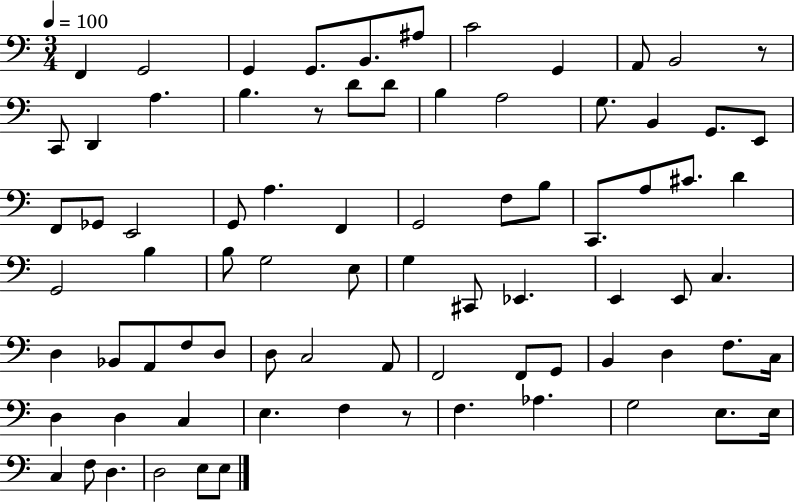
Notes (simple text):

F2/q G2/h G2/q G2/e. B2/e. A#3/e C4/h G2/q A2/e B2/h R/e C2/e D2/q A3/q. B3/q. R/e D4/e D4/e B3/q A3/h G3/e. B2/q G2/e. E2/e F2/e Gb2/e E2/h G2/e A3/q. F2/q G2/h F3/e B3/e C2/e. A3/e C#4/e. D4/q G2/h B3/q B3/e G3/h E3/e G3/q C#2/e Eb2/q. E2/q E2/e C3/q. D3/q Bb2/e A2/e F3/e D3/e D3/e C3/h A2/e F2/h F2/e G2/e B2/q D3/q F3/e. C3/s D3/q D3/q C3/q E3/q. F3/q R/e F3/q. Ab3/q. G3/h E3/e. E3/s C3/q F3/e D3/q. D3/h E3/e E3/e